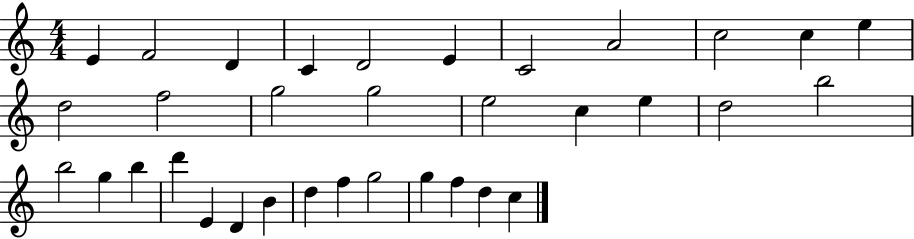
X:1
T:
M:4/4
L:1/8
K:C
E2 F4 D2 | C2 D4 E2 | C4 A4 | c4 c2 e2 |
d4 f4 | g4 g4 | e4 c2 e2 | d4 b4 |
b4 g2 b2 | d'2 E2 D2 B2 | d2 f2 g4 | g2 f2 d2 c2 |]